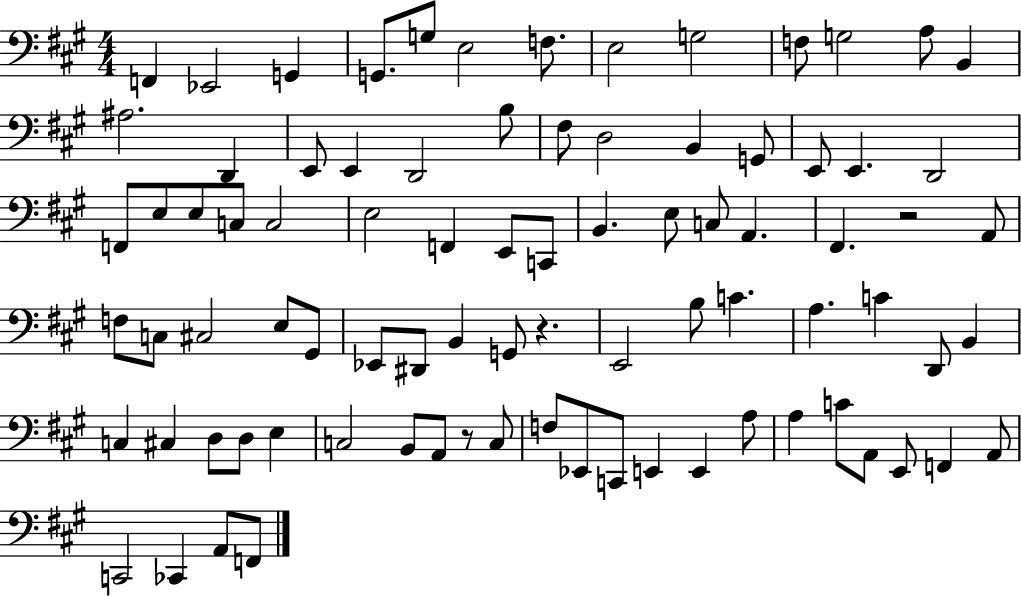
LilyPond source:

{
  \clef bass
  \numericTimeSignature
  \time 4/4
  \key a \major
  f,4 ees,2 g,4 | g,8. g8 e2 f8. | e2 g2 | f8 g2 a8 b,4 | \break ais2. d,4 | e,8 e,4 d,2 b8 | fis8 d2 b,4 g,8 | e,8 e,4. d,2 | \break f,8 e8 e8 c8 c2 | e2 f,4 e,8 c,8 | b,4. e8 c8 a,4. | fis,4. r2 a,8 | \break f8 c8 cis2 e8 gis,8 | ees,8 dis,8 b,4 g,8 r4. | e,2 b8 c'4. | a4. c'4 d,8 b,4 | \break c4 cis4 d8 d8 e4 | c2 b,8 a,8 r8 c8 | f8 ees,8 c,8 e,4 e,4 a8 | a4 c'8 a,8 e,8 f,4 a,8 | \break c,2 ces,4 a,8 f,8 | \bar "|."
}